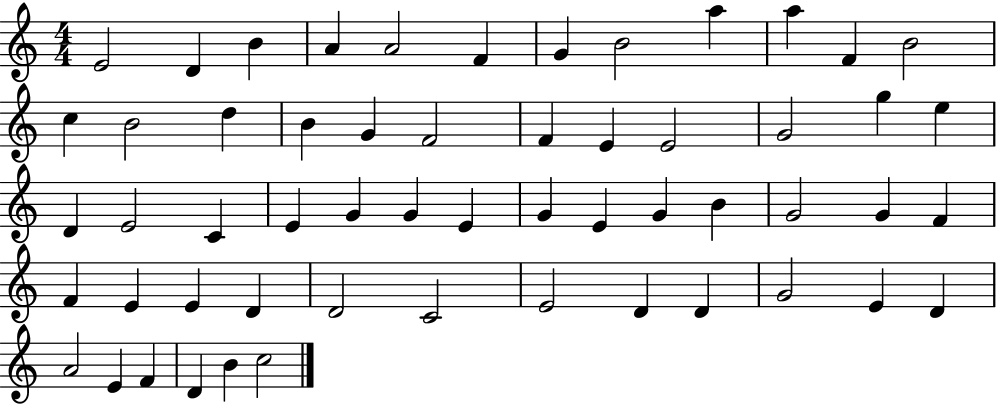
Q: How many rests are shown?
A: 0